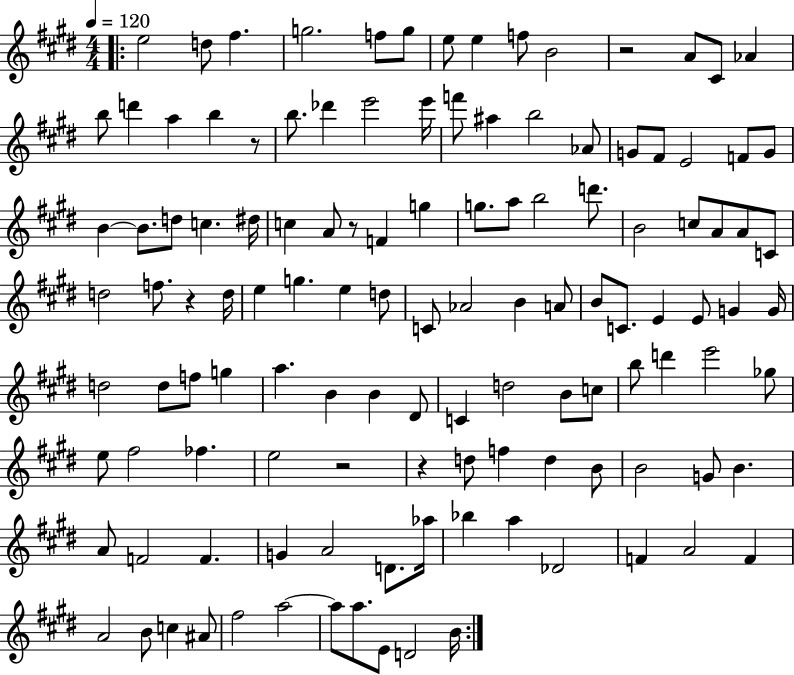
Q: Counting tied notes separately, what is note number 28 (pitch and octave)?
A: E4